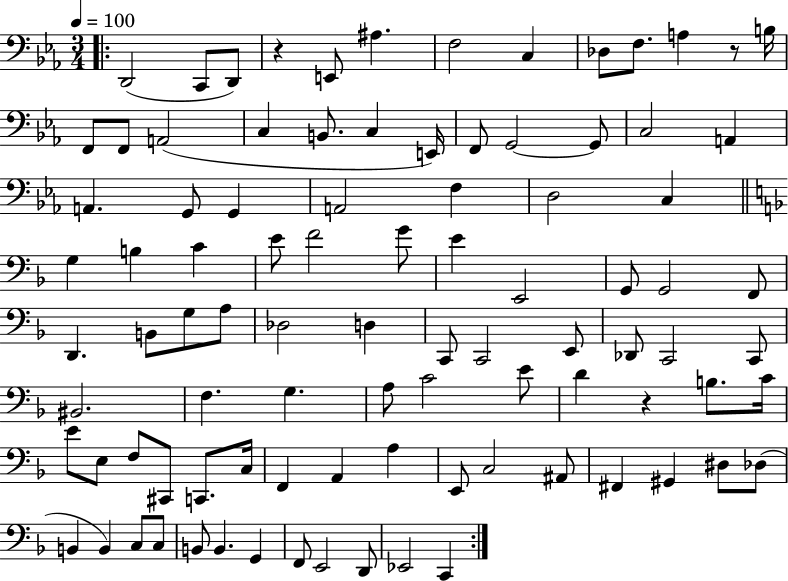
{
  \clef bass
  \numericTimeSignature
  \time 3/4
  \key ees \major
  \tempo 4 = 100
  \repeat volta 2 { \bar ".|:" d,2( c,8 d,8) | r4 e,8 ais4. | f2 c4 | des8 f8. a4 r8 b16 | \break f,8 f,8 a,2( | c4 b,8. c4 e,16) | f,8 g,2~ g,8 | c2 a,4 | \break a,4. g,8 g,4 | a,2 f4 | d2 c4 | \bar "||" \break \key f \major g4 b4 c'4 | e'8 f'2 g'8 | e'4 e,2 | g,8 g,2 f,8 | \break d,4. b,8 g8 a8 | des2 d4 | c,8 c,2 e,8 | des,8 c,2 c,8 | \break bis,2. | f4. g4. | a8 c'2 e'8 | d'4 r4 b8. c'16 | \break e'8 e8 f8 cis,8 c,8. c16 | f,4 a,4 a4 | e,8 c2 ais,8 | fis,4 gis,4 dis8 des8( | \break b,4 b,4) c8 c8 | b,8 b,4. g,4 | f,8 e,2 d,8 | ees,2 c,4 | \break }
}